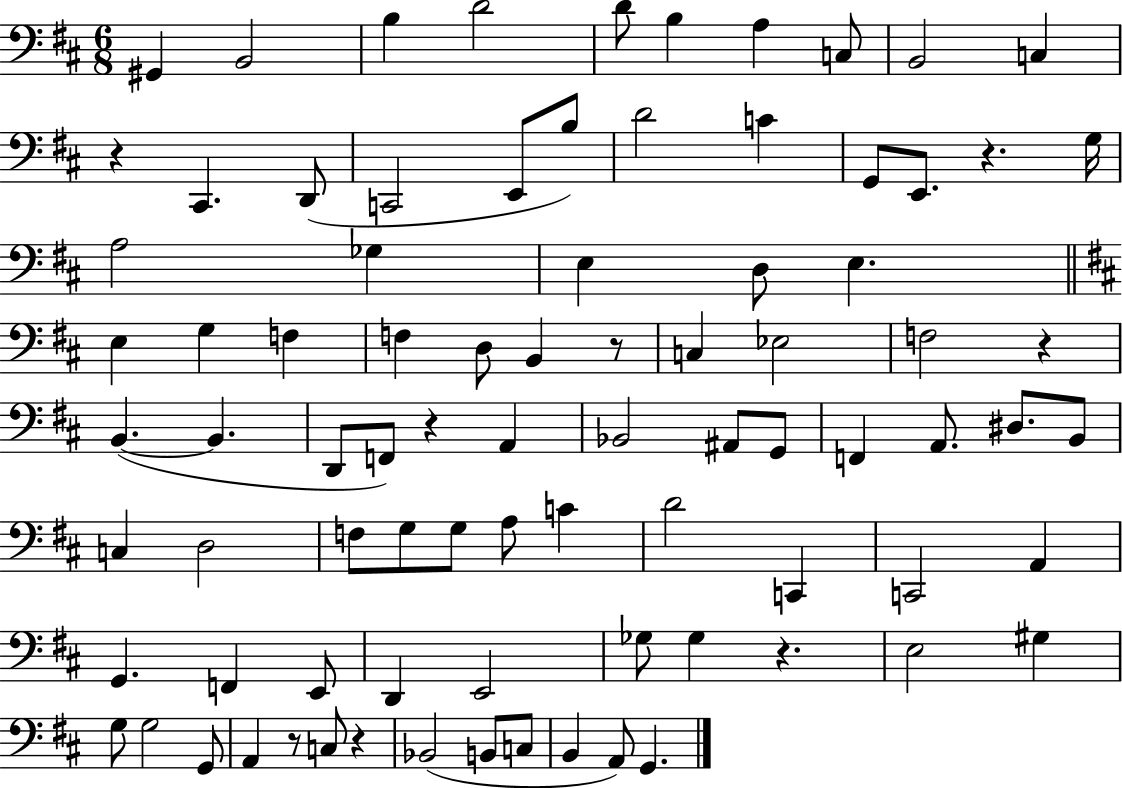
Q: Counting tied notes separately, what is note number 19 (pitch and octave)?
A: E2